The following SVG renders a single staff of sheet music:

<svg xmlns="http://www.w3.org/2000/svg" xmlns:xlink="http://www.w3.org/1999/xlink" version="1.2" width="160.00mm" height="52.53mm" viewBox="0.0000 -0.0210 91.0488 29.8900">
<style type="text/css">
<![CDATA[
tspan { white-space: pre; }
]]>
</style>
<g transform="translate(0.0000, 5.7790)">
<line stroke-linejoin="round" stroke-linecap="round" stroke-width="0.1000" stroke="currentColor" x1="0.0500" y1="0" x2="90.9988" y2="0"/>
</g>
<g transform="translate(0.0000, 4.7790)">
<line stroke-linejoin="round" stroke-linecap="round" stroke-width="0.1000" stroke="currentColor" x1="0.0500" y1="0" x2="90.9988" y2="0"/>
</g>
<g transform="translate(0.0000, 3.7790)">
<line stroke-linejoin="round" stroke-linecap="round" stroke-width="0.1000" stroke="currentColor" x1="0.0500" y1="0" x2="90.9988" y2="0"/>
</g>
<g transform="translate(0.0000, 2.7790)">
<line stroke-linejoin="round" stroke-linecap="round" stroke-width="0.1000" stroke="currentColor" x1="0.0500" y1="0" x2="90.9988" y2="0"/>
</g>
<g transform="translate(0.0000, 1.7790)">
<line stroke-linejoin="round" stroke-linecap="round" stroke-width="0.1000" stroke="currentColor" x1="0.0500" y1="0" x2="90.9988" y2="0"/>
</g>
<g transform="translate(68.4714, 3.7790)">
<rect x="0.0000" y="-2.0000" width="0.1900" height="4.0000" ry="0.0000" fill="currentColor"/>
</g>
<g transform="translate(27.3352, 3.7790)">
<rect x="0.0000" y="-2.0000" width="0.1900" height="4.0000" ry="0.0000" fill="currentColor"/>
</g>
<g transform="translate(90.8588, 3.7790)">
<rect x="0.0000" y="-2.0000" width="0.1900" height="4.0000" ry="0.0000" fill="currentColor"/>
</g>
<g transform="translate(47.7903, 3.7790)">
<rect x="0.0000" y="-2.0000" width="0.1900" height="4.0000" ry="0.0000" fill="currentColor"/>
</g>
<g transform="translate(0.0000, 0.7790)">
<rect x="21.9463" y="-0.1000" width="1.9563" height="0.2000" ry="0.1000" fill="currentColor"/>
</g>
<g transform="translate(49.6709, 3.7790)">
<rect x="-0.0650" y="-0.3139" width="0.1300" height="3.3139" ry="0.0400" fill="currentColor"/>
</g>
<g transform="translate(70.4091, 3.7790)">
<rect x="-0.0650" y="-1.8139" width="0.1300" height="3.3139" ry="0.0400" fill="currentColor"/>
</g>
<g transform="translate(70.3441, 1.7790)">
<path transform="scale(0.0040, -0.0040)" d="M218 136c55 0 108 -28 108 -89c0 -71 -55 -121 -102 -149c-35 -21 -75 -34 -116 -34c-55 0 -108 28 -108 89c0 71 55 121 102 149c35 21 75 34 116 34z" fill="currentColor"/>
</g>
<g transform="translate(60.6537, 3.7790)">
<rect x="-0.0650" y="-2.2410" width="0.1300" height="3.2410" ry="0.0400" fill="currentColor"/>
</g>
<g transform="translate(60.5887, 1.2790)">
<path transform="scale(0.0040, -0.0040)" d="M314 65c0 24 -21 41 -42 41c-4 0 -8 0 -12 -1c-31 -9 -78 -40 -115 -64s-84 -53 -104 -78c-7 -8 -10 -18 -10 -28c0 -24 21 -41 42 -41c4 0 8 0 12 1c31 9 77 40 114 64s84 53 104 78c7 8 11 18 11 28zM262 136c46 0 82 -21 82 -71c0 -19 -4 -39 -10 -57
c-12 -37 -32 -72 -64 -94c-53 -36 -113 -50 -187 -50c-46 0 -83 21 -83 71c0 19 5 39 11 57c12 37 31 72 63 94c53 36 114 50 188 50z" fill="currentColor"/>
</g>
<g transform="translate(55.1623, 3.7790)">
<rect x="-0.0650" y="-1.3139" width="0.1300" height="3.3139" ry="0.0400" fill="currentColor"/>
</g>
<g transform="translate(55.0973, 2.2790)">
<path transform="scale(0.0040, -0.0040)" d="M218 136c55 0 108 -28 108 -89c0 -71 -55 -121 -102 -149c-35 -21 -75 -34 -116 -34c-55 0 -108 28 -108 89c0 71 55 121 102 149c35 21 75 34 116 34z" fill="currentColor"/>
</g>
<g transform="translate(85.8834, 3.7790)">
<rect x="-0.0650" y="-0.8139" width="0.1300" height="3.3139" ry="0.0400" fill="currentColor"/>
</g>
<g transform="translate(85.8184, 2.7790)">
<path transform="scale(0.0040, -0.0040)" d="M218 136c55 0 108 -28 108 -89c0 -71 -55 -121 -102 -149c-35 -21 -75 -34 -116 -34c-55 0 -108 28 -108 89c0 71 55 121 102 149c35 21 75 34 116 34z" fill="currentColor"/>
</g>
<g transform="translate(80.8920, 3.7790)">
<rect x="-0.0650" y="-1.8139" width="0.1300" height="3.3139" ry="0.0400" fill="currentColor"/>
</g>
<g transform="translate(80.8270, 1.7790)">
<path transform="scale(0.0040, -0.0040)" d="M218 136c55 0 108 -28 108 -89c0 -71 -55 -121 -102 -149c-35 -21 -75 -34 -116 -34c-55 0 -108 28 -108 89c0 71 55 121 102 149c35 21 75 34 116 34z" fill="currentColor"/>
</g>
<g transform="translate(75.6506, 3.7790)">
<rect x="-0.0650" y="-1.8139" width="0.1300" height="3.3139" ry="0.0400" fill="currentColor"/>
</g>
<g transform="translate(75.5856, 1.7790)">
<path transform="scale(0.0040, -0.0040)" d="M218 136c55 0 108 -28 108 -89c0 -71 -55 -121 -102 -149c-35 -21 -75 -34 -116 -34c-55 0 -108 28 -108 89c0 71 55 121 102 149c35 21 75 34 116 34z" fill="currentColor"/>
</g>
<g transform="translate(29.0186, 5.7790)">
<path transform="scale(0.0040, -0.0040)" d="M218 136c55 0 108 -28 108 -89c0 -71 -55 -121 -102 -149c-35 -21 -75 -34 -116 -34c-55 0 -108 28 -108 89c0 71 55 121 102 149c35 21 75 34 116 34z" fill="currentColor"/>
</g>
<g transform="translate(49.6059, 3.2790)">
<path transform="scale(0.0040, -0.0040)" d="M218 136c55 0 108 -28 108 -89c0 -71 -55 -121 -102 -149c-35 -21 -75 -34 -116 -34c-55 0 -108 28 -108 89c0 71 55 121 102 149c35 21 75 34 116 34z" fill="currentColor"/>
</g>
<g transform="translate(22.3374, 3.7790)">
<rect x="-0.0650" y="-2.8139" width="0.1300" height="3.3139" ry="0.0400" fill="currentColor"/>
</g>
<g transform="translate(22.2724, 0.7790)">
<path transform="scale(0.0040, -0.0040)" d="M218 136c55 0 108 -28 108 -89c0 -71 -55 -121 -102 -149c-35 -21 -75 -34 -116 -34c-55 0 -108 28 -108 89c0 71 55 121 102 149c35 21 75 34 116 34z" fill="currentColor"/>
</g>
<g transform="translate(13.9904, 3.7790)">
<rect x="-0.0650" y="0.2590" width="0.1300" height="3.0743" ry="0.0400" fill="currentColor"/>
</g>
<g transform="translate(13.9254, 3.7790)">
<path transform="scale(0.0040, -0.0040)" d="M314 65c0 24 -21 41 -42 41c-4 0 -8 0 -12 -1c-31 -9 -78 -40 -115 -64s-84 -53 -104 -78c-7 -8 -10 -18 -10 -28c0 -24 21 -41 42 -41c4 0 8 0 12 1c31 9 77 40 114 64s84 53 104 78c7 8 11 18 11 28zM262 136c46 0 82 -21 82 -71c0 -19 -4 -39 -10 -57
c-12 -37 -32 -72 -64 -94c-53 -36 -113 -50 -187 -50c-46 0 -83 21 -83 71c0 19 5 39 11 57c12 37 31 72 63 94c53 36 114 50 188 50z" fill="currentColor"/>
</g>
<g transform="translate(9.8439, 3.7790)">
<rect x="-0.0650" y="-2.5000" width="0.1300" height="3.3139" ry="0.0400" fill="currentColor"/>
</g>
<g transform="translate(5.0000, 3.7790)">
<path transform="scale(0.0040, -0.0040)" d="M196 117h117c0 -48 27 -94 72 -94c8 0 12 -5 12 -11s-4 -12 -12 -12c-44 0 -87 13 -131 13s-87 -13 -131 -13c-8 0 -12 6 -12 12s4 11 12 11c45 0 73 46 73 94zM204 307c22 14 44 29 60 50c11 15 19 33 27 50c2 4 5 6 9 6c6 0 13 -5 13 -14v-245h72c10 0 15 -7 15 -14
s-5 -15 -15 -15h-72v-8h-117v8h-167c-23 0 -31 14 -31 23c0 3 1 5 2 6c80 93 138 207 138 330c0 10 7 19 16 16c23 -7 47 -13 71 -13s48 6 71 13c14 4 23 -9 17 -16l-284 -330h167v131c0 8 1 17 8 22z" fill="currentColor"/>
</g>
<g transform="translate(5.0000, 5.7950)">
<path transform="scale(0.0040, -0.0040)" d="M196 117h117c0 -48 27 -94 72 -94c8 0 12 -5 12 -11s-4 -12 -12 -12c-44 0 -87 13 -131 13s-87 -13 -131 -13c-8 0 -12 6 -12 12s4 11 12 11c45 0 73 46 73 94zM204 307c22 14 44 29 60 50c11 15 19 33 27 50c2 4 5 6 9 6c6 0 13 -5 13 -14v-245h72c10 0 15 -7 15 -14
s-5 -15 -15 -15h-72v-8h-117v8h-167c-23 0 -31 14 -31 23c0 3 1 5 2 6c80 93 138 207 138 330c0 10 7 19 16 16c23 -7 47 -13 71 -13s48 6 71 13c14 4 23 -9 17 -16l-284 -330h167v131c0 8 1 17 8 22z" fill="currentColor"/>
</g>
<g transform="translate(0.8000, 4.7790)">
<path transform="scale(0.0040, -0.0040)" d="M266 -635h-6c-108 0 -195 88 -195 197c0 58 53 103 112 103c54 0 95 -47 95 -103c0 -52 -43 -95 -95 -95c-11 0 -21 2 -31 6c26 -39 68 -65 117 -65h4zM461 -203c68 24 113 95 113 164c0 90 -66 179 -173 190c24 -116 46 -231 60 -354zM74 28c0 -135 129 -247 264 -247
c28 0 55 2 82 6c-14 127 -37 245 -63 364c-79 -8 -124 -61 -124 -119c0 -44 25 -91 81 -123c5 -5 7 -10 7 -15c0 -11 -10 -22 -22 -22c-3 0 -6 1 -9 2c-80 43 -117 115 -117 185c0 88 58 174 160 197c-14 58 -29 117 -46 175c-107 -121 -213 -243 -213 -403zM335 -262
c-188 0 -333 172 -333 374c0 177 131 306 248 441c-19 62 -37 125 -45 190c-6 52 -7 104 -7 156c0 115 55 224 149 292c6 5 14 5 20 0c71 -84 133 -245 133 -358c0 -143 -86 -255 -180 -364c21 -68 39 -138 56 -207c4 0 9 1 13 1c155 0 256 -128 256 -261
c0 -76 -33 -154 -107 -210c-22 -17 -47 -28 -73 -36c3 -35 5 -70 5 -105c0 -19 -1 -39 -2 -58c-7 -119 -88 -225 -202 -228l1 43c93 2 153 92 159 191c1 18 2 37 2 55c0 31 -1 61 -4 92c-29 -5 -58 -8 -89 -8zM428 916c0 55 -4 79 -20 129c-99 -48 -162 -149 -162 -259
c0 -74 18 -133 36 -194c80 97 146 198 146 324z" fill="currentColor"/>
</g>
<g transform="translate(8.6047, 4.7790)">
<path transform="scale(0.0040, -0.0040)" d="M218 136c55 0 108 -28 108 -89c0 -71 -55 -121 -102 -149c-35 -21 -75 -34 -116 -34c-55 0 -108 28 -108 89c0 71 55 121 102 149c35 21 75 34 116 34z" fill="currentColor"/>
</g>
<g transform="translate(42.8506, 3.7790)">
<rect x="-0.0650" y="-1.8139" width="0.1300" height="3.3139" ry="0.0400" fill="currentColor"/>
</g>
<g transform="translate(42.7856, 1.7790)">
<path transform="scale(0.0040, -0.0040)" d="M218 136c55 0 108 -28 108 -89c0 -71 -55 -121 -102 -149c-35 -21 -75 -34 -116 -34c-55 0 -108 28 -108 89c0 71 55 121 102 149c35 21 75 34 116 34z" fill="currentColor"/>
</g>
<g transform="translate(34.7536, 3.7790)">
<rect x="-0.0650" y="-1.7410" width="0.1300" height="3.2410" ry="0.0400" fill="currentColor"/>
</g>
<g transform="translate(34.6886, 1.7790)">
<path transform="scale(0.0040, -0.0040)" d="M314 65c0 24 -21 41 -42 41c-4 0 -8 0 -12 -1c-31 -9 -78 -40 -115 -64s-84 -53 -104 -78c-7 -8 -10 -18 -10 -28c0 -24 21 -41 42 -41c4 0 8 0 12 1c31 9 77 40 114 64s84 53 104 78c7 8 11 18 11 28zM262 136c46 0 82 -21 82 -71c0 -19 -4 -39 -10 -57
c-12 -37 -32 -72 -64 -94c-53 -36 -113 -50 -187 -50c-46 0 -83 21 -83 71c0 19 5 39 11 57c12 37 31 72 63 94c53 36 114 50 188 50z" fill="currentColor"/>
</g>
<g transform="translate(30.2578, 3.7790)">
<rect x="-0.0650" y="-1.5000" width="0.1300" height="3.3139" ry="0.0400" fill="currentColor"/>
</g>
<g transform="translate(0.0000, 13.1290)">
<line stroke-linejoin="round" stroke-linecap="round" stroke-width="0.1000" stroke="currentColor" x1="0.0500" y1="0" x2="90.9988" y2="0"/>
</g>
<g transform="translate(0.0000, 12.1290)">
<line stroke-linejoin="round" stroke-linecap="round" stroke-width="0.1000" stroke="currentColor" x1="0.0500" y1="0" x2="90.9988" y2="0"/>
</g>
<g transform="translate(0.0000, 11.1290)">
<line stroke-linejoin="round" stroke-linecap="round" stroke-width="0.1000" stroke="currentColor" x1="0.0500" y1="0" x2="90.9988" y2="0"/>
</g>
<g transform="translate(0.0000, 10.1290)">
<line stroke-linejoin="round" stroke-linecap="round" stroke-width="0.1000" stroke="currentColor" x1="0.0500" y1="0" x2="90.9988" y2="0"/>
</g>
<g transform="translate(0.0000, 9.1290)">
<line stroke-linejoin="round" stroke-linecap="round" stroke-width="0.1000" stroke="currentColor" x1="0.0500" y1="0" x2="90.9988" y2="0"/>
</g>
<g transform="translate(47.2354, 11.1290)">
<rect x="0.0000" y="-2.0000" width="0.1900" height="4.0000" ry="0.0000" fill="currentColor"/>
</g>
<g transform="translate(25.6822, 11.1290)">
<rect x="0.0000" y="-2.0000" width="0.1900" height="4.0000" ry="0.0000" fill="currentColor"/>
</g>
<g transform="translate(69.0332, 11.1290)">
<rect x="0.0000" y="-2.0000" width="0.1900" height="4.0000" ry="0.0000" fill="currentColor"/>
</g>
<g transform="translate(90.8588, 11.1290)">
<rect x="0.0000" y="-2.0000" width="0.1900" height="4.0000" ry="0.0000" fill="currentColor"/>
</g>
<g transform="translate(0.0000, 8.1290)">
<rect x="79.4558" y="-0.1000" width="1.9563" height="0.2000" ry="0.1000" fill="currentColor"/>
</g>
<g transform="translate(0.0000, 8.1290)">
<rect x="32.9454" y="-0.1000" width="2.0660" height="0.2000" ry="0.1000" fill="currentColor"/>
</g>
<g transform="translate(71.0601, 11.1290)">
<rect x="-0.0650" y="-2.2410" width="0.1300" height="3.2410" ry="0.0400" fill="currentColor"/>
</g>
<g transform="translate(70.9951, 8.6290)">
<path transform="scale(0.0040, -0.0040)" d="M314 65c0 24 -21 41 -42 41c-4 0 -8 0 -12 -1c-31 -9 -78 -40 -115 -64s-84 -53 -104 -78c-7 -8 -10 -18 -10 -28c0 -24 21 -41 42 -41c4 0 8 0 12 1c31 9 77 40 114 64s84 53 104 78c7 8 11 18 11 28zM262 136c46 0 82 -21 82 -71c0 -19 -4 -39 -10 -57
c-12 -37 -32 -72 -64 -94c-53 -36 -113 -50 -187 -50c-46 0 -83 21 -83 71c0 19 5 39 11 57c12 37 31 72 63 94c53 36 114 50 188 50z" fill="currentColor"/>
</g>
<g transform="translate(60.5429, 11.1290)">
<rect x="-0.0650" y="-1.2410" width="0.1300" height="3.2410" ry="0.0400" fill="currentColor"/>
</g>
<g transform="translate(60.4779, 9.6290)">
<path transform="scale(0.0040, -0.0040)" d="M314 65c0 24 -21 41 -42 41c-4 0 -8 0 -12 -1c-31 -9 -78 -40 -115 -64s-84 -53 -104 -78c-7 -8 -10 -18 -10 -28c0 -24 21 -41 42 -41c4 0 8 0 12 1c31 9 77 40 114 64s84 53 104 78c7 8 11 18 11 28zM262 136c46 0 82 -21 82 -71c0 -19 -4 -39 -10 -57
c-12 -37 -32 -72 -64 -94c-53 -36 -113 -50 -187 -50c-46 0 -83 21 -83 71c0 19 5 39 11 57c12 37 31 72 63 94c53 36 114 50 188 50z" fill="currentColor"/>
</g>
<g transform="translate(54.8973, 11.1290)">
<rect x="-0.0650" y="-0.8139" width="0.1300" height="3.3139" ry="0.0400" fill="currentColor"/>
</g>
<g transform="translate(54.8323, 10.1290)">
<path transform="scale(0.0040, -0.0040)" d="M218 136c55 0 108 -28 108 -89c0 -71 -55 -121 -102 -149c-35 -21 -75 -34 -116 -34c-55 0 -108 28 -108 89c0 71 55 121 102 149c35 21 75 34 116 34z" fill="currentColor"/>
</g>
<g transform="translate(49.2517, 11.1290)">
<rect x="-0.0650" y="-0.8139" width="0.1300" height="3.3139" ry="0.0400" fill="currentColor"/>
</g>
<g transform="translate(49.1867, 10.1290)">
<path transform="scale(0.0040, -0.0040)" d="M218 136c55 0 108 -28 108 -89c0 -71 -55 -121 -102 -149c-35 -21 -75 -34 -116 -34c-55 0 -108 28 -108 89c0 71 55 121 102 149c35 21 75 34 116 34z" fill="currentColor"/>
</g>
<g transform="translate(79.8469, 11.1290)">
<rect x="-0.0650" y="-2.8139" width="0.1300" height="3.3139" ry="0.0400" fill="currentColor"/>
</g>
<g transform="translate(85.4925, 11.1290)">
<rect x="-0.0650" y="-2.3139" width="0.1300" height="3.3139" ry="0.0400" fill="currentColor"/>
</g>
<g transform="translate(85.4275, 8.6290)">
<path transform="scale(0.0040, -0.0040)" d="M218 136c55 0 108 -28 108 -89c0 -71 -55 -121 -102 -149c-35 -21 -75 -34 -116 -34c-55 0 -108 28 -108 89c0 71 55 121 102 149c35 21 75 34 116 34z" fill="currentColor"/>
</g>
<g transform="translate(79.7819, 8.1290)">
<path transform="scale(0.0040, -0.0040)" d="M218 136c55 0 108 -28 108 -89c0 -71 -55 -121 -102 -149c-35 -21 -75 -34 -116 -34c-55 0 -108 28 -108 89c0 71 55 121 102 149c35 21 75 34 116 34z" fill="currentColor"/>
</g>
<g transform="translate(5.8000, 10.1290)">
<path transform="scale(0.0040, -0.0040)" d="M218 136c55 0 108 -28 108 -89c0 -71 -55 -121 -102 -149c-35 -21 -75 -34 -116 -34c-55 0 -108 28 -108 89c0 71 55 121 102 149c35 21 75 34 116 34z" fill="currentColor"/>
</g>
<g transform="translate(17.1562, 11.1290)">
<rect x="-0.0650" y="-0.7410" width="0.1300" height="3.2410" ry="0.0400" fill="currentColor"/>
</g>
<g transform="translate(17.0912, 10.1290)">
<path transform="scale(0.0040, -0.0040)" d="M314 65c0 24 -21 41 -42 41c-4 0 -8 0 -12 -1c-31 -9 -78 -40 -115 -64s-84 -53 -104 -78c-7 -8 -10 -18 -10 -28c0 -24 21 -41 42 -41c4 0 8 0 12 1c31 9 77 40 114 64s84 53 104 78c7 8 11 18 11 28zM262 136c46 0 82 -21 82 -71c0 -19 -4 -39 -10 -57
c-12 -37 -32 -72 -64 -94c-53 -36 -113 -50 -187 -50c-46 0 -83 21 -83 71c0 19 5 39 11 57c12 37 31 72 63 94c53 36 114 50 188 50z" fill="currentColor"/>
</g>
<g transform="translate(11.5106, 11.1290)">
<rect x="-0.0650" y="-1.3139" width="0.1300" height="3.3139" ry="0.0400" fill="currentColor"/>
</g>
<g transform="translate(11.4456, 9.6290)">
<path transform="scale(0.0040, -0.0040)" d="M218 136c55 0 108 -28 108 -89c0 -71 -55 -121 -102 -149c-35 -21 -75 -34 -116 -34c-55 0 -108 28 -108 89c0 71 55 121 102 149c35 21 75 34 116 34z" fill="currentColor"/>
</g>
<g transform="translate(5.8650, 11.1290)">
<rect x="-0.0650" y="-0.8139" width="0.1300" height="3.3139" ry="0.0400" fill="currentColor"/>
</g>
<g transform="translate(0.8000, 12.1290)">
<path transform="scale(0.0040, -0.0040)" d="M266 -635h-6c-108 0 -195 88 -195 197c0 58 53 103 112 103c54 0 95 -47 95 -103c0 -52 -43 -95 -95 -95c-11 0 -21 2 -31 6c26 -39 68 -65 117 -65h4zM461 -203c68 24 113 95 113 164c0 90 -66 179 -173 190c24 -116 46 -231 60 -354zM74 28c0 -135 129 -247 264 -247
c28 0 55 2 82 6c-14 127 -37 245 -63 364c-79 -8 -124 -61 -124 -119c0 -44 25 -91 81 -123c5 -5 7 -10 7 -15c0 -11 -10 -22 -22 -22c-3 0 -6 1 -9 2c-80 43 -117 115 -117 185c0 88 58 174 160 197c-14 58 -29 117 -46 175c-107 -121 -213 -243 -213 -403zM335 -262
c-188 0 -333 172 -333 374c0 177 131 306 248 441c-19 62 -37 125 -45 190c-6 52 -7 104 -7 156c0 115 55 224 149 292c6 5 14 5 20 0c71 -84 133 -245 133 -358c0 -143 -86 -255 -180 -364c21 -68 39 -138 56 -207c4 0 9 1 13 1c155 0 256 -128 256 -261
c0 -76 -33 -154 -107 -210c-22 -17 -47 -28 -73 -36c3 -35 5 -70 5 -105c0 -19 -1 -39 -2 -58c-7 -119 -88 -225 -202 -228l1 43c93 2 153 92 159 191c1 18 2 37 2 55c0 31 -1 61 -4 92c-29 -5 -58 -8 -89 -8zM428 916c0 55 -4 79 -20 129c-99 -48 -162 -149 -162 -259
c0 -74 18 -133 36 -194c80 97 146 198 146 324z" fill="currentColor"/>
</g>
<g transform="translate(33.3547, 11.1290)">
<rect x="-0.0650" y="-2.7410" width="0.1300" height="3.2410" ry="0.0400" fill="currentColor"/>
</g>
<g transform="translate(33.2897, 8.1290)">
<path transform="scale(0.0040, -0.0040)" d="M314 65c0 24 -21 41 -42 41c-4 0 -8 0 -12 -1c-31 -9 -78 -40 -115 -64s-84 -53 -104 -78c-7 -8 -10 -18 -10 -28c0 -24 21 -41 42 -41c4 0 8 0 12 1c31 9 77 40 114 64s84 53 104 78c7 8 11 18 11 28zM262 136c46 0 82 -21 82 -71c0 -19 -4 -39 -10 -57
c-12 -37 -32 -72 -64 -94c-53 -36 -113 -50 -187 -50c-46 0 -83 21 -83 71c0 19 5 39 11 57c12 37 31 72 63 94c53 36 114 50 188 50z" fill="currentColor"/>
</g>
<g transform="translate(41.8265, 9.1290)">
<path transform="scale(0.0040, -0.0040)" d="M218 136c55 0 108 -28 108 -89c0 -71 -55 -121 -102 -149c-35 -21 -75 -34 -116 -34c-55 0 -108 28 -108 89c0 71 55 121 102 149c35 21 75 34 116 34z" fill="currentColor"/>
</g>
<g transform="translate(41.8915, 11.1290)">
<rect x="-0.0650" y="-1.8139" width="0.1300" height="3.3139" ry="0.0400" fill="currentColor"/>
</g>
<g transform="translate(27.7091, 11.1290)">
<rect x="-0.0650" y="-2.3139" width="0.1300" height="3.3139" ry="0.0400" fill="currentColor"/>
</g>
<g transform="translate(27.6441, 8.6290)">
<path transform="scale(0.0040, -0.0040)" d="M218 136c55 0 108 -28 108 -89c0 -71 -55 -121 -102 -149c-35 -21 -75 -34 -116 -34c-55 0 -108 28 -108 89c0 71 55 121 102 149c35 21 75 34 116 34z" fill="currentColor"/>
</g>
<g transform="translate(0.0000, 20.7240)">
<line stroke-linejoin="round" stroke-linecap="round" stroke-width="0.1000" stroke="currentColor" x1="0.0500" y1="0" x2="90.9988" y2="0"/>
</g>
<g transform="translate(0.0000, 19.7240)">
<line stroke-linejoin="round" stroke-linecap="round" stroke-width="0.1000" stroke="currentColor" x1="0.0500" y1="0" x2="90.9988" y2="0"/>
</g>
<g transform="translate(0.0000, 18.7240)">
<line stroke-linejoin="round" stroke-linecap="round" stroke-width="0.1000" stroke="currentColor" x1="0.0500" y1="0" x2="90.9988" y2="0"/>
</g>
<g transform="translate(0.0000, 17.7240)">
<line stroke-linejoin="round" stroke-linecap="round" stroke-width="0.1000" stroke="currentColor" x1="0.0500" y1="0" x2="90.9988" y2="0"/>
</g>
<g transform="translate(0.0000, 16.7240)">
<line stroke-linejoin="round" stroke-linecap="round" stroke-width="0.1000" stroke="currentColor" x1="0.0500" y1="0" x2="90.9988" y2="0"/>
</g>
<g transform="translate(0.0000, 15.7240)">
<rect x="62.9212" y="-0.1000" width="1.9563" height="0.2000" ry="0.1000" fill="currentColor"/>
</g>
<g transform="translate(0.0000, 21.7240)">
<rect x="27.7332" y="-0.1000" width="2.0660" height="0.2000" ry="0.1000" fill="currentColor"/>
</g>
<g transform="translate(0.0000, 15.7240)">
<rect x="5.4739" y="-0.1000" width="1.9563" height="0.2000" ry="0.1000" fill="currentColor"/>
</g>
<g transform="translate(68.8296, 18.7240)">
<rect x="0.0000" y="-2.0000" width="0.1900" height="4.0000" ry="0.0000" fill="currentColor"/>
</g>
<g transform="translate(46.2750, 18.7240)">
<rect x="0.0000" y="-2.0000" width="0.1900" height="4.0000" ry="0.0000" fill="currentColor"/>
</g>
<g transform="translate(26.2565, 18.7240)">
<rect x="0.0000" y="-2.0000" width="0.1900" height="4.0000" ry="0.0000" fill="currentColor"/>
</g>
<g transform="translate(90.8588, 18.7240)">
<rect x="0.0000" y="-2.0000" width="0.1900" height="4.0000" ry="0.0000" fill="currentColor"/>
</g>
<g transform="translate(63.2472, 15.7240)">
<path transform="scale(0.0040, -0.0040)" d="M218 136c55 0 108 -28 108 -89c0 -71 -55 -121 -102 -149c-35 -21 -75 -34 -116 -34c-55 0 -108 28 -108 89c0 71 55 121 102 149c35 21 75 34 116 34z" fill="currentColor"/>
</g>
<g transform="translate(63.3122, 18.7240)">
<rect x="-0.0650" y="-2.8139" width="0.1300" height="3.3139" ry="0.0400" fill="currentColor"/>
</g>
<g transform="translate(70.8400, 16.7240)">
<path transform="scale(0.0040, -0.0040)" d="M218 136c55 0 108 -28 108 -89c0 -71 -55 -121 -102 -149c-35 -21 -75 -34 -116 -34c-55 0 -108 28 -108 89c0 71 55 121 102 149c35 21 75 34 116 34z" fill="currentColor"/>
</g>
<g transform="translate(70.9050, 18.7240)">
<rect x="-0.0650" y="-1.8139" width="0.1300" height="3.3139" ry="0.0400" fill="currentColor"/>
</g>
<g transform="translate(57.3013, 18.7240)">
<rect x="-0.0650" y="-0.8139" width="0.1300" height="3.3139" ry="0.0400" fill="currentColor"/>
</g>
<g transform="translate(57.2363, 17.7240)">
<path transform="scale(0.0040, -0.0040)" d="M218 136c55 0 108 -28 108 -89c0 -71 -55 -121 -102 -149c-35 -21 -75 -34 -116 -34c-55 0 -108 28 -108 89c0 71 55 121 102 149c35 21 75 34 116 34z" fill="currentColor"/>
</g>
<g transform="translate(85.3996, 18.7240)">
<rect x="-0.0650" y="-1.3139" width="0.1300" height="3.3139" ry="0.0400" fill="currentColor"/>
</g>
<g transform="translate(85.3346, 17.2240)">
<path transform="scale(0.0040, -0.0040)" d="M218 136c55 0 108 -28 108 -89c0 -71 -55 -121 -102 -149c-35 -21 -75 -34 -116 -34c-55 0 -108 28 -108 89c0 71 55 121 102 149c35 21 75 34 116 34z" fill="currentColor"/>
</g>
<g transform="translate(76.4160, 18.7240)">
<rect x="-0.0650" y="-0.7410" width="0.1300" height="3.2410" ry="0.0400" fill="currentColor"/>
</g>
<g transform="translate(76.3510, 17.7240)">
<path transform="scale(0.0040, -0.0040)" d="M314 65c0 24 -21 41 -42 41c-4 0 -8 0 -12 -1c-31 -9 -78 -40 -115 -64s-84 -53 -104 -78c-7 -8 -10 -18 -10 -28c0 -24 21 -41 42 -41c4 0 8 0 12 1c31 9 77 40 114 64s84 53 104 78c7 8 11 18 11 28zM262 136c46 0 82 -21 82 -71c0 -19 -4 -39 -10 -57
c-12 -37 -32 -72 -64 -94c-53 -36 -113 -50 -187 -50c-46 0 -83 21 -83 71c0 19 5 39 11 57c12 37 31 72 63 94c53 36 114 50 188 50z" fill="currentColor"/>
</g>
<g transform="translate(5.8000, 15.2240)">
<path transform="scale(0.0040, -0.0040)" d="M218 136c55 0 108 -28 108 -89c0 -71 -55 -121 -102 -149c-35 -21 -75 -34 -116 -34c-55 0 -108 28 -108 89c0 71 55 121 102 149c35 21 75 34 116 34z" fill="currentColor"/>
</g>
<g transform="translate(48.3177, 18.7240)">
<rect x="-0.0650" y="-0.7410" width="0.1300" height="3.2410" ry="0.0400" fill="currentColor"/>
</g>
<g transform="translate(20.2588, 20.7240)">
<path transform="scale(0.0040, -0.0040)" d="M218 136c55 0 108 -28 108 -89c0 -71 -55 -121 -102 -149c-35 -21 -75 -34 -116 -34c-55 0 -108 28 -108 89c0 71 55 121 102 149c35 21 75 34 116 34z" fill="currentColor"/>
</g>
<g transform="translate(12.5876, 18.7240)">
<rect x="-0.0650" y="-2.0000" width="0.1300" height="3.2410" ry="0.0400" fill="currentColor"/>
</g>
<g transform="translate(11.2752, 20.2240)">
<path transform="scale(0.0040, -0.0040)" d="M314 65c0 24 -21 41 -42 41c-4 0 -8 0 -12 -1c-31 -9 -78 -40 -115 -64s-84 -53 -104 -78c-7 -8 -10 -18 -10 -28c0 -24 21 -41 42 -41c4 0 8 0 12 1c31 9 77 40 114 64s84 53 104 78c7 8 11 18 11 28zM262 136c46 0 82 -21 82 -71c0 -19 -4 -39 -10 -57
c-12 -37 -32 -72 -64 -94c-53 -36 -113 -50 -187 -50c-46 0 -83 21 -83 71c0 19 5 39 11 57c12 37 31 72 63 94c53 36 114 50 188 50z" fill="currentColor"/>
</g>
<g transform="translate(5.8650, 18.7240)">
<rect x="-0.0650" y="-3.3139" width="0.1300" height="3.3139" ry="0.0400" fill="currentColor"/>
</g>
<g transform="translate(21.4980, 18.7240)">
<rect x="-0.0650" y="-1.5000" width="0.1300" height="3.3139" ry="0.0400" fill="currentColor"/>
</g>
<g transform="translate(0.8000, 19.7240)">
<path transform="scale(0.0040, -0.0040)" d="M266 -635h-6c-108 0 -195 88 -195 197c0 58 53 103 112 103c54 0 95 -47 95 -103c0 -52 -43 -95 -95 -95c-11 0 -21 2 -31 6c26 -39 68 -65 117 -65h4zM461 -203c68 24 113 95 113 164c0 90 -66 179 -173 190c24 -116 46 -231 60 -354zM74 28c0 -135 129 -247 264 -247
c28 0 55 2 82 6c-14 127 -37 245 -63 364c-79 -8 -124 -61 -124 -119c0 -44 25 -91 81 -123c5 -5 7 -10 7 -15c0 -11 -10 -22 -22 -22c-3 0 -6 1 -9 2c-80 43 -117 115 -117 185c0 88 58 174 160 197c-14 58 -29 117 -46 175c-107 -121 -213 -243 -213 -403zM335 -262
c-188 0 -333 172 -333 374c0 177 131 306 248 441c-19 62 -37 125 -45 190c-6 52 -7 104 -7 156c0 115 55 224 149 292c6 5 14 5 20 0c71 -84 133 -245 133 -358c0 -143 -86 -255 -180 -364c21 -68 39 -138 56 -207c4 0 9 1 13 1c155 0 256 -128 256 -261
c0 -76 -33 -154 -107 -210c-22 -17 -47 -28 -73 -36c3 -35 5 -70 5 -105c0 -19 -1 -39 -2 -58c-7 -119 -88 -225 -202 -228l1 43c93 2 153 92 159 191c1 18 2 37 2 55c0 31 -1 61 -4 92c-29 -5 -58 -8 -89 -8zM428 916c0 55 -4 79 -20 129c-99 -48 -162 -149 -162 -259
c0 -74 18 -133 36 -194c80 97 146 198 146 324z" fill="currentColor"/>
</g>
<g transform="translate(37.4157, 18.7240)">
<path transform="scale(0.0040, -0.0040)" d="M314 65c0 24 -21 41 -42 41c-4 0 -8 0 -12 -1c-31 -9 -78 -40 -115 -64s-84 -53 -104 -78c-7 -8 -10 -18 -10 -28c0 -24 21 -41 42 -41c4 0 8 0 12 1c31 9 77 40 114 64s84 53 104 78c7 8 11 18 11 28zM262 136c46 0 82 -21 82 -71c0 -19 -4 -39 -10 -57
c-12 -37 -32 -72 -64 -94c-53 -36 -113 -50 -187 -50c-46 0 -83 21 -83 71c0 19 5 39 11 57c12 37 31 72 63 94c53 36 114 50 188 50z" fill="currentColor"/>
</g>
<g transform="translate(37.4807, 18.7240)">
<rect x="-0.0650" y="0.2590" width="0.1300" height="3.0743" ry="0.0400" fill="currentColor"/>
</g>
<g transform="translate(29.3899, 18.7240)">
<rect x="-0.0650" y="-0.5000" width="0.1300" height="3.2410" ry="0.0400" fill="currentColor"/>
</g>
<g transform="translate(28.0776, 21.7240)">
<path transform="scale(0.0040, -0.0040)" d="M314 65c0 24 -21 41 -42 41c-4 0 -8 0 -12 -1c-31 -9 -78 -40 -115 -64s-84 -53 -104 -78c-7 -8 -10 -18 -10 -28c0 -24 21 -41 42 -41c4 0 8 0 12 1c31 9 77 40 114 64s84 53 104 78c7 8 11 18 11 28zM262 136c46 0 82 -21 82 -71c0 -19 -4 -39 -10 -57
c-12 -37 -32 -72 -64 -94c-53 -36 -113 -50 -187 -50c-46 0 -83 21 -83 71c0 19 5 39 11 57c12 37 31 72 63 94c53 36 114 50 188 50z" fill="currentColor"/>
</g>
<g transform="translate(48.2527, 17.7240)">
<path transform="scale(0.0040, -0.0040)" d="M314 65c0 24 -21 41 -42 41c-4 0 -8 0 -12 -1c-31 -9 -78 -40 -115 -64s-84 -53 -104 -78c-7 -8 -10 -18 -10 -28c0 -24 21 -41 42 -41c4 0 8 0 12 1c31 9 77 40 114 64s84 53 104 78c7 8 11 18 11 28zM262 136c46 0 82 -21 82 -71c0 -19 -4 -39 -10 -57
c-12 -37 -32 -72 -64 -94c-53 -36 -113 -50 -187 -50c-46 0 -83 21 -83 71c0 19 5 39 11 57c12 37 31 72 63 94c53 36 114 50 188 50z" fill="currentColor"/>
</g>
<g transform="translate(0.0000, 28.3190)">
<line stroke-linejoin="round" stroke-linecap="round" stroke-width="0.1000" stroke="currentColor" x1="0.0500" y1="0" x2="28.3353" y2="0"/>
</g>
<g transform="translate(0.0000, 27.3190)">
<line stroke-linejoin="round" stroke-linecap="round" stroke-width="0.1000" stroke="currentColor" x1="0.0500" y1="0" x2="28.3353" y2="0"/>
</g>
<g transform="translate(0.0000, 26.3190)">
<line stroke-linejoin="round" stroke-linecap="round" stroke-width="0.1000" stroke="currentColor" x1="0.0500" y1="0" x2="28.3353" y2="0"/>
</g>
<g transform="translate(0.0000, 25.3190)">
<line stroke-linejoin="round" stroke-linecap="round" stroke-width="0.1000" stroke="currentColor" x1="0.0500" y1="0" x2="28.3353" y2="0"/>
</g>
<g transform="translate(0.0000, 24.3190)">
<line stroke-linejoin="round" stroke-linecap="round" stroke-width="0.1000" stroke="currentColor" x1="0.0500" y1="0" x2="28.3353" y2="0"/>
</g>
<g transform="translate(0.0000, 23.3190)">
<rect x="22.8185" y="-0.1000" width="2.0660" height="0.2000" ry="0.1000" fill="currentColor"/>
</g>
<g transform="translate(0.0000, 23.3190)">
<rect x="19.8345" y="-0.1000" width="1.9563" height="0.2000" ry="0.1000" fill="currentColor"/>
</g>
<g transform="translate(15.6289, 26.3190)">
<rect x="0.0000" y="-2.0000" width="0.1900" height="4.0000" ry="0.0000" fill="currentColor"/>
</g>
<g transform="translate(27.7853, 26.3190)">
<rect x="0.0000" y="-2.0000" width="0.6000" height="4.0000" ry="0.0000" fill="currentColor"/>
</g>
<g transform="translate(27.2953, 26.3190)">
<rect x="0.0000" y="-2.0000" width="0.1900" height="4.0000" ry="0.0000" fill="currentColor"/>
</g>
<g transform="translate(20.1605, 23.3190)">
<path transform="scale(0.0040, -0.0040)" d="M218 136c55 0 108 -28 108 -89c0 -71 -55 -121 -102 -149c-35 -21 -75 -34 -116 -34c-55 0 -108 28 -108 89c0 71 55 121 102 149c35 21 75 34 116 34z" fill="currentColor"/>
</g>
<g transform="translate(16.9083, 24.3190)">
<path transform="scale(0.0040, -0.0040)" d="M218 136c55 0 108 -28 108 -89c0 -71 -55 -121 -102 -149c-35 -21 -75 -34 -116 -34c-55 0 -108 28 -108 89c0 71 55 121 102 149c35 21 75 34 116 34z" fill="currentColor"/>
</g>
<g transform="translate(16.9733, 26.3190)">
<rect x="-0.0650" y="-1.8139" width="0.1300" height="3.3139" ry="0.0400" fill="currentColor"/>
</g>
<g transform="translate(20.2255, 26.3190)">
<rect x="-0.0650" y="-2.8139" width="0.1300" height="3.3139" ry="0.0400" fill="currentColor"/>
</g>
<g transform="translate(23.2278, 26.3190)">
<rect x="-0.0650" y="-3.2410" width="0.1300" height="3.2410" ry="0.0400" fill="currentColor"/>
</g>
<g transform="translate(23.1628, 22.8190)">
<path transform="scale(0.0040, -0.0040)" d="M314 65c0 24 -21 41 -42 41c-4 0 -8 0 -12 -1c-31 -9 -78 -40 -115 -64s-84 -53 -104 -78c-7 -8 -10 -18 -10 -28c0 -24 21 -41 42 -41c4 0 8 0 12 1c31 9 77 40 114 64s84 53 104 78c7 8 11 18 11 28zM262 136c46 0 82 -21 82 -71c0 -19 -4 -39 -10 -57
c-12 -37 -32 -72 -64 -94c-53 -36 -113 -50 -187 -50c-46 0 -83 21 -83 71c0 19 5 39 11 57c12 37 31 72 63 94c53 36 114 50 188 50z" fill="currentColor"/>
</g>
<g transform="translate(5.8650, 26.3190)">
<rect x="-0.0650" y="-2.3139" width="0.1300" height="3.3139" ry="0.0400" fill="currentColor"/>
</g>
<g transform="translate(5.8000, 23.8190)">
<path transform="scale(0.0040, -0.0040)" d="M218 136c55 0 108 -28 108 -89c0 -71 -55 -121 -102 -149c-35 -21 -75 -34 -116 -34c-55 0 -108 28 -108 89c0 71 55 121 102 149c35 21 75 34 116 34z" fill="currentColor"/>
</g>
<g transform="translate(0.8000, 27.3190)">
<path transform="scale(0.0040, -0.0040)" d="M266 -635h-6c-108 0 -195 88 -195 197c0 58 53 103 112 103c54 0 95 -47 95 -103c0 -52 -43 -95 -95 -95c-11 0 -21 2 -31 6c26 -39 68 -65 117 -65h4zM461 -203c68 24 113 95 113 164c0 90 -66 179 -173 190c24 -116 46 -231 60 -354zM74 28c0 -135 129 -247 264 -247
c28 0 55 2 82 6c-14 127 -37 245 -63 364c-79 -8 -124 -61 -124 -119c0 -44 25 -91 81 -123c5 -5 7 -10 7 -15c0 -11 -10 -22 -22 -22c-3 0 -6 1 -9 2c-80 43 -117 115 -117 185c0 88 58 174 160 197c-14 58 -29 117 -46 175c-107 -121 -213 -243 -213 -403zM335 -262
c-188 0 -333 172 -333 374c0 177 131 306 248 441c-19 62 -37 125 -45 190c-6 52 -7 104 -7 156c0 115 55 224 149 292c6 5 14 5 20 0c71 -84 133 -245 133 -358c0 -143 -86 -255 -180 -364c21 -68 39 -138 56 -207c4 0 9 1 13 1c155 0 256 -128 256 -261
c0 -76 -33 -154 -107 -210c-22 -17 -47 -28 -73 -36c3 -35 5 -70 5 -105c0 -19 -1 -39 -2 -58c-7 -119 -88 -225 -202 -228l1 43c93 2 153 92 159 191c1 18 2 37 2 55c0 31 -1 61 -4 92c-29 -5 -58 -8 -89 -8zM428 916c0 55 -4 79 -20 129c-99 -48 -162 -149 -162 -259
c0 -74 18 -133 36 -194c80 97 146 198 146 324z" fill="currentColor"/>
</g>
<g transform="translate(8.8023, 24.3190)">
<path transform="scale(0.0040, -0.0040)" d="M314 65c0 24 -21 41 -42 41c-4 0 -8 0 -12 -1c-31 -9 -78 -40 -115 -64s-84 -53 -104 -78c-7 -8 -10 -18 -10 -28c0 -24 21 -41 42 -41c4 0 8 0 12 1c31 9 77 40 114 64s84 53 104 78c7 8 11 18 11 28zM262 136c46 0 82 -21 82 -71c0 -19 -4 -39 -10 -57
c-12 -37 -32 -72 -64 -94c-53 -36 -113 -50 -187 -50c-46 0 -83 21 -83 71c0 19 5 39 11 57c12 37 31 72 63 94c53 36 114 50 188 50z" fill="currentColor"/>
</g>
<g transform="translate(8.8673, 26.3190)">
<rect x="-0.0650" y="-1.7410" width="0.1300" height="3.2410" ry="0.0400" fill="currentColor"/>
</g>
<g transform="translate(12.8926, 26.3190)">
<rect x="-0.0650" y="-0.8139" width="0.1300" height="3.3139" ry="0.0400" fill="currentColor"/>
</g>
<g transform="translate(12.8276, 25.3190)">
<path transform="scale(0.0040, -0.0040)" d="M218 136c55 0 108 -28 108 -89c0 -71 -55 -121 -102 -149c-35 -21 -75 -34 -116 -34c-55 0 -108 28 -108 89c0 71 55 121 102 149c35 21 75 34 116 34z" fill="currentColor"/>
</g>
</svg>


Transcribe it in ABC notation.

X:1
T:
M:4/4
L:1/8
K:C
G2 B4 a2 | E2 f4 f2 | c2 e2 g4 | f2 f2 f2 d2 |
d2 e2 d4 | g2 a4 f2 | d2 d2 e4 | g4 a2 g2 |
b2 F4 E2 | C4 B4 | d4 d2 a2 | f2 d4 e2 |
g2 f4 d2 | f2 a2 b4 |]